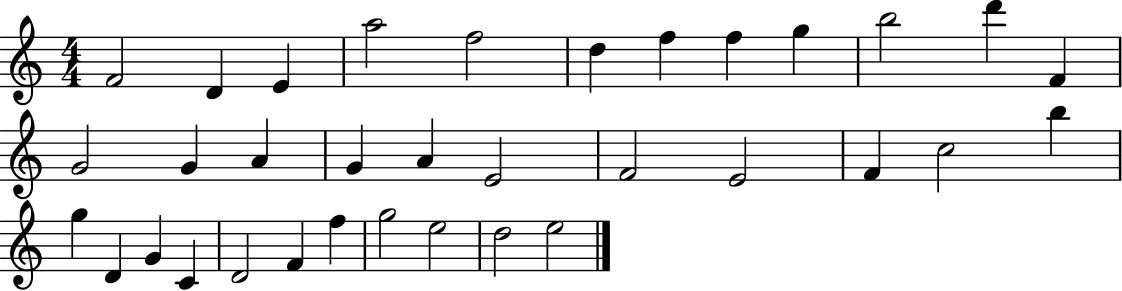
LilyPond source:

{
  \clef treble
  \numericTimeSignature
  \time 4/4
  \key c \major
  f'2 d'4 e'4 | a''2 f''2 | d''4 f''4 f''4 g''4 | b''2 d'''4 f'4 | \break g'2 g'4 a'4 | g'4 a'4 e'2 | f'2 e'2 | f'4 c''2 b''4 | \break g''4 d'4 g'4 c'4 | d'2 f'4 f''4 | g''2 e''2 | d''2 e''2 | \break \bar "|."
}